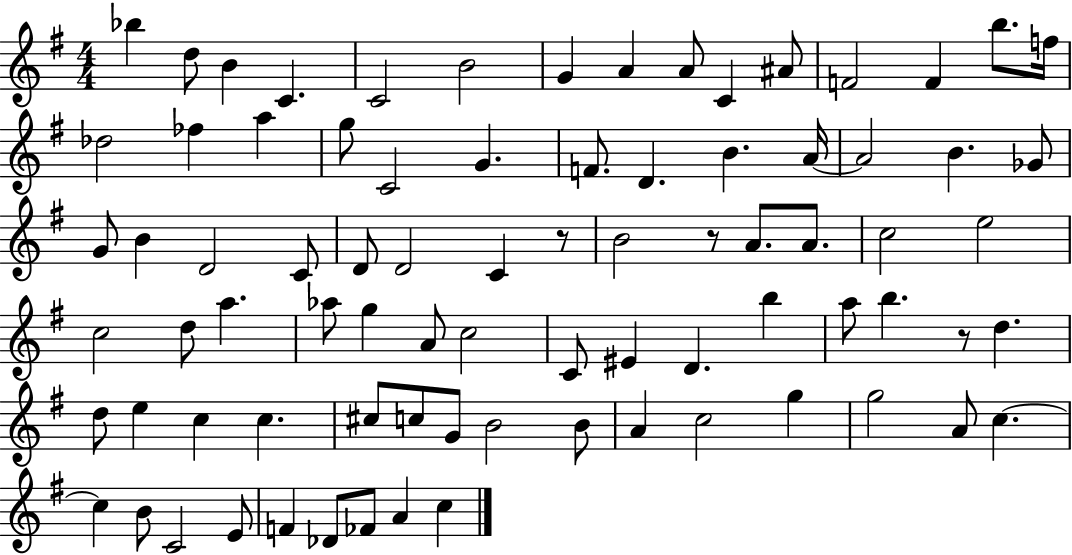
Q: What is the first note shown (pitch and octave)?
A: Bb5